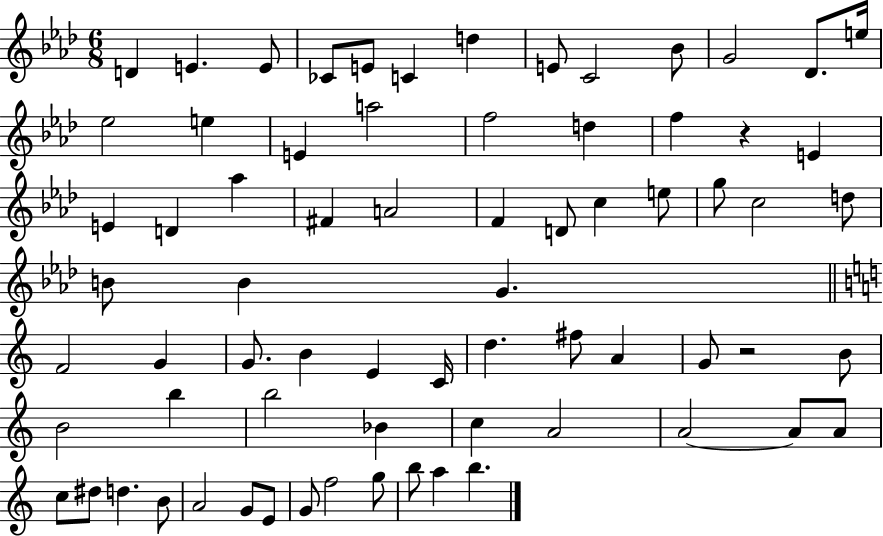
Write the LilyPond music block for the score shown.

{
  \clef treble
  \numericTimeSignature
  \time 6/8
  \key aes \major
  d'4 e'4. e'8 | ces'8 e'8 c'4 d''4 | e'8 c'2 bes'8 | g'2 des'8. e''16 | \break ees''2 e''4 | e'4 a''2 | f''2 d''4 | f''4 r4 e'4 | \break e'4 d'4 aes''4 | fis'4 a'2 | f'4 d'8 c''4 e''8 | g''8 c''2 d''8 | \break b'8 b'4 g'4. | \bar "||" \break \key c \major f'2 g'4 | g'8. b'4 e'4 c'16 | d''4. fis''8 a'4 | g'8 r2 b'8 | \break b'2 b''4 | b''2 bes'4 | c''4 a'2 | a'2~ a'8 a'8 | \break c''8 dis''8 d''4. b'8 | a'2 g'8 e'8 | g'8 f''2 g''8 | b''8 a''4 b''4. | \break \bar "|."
}